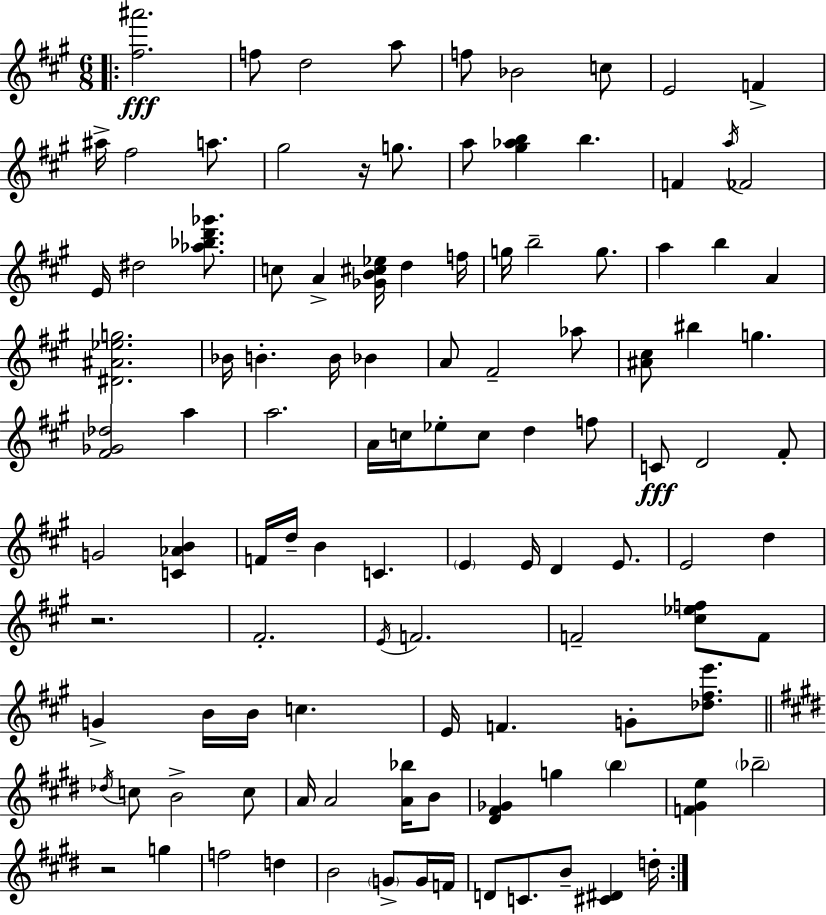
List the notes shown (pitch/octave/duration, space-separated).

[F#5,A#6]/h. F5/e D5/h A5/e F5/e Bb4/h C5/e E4/h F4/q A#5/s F#5/h A5/e. G#5/h R/s G5/e. A5/e [G#5,Ab5,B5]/q B5/q. F4/q {A5/s} Fb4/h E4/s D#5/h [Ab5,Bb5,D6,Gb6]/e. C5/e A4/q [Gb4,B4,C#5,Eb5]/s D5/q F5/s G5/s B5/h G5/e. A5/q B5/q A4/q [D#4,A#4,Eb5,G5]/h. Bb4/s B4/q. B4/s Bb4/q A4/e F#4/h Ab5/e [A#4,C#5]/e B#5/q G5/q. [F#4,Gb4,Db5]/h A5/q A5/h. A4/s C5/s Eb5/e C5/e D5/q F5/e C4/e D4/h F#4/e G4/h [C4,Ab4,B4]/q F4/s D5/s B4/q C4/q. E4/q E4/s D4/q E4/e. E4/h D5/q R/h. F#4/h. {E4/s} F4/h. F4/h [C#5,Eb5,F5]/e F4/e G4/q B4/s B4/s C5/q. E4/s F4/q. G4/e [Db5,F#5,E6]/e. {Db5/s} C5/e B4/h C5/e A4/s A4/h [A4,Bb5]/s B4/e [D#4,F#4,Gb4]/q G5/q B5/q [F4,G#4,E5]/q Bb5/h R/h G5/q F5/h D5/q B4/h G4/e G4/s F4/s D4/e C4/e. B4/e [C#4,D#4]/q D5/s